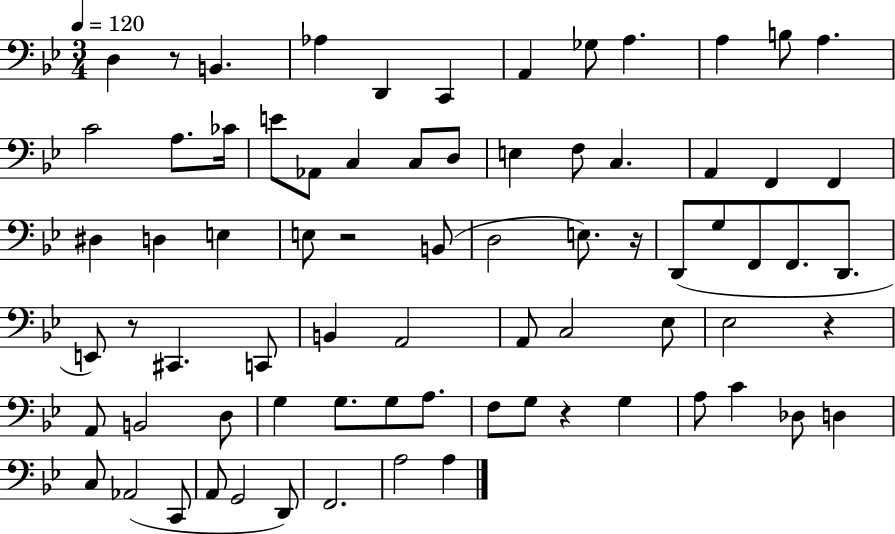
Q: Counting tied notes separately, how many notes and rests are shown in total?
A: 75